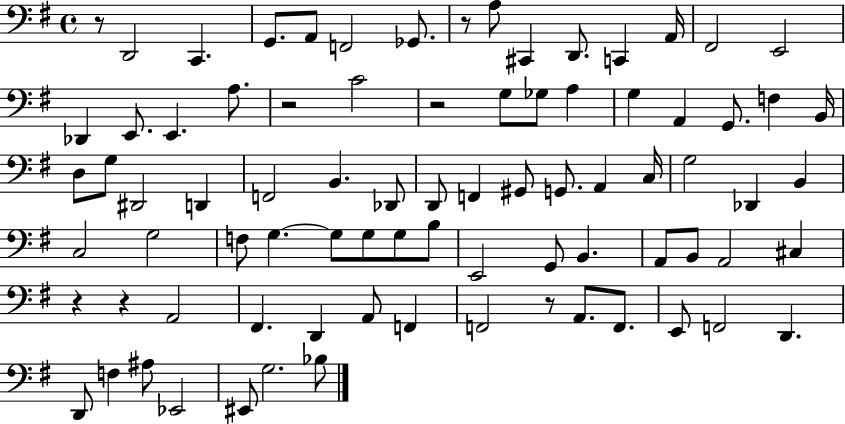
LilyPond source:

{
  \clef bass
  \time 4/4
  \defaultTimeSignature
  \key g \major
  r8 d,2 c,4. | g,8. a,8 f,2 ges,8. | r8 a8 cis,4 d,8. c,4 a,16 | fis,2 e,2 | \break des,4 e,8. e,4. a8. | r2 c'2 | r2 g8 ges8 a4 | g4 a,4 g,8. f4 b,16 | \break d8 g8 dis,2 d,4 | f,2 b,4. des,8 | d,8 f,4 gis,8 g,8. a,4 c16 | g2 des,4 b,4 | \break c2 g2 | f8 g4.~ g8 g8 g8 b8 | e,2 g,8 b,4. | a,8 b,8 a,2 cis4 | \break r4 r4 a,2 | fis,4. d,4 a,8 f,4 | f,2 r8 a,8. f,8. | e,8 f,2 d,4. | \break d,8 f4 ais8 ees,2 | eis,8 g2. bes8 | \bar "|."
}